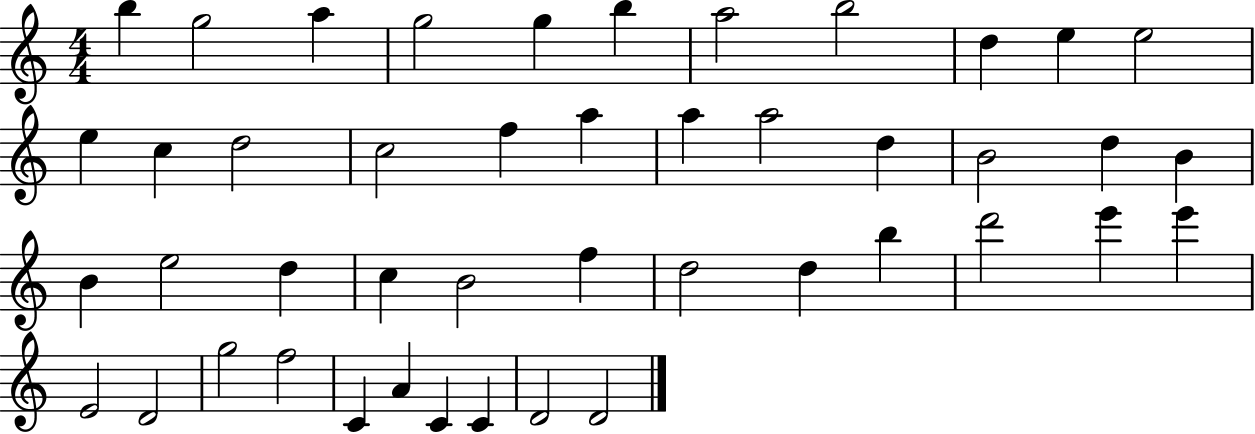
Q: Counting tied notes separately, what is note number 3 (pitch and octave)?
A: A5